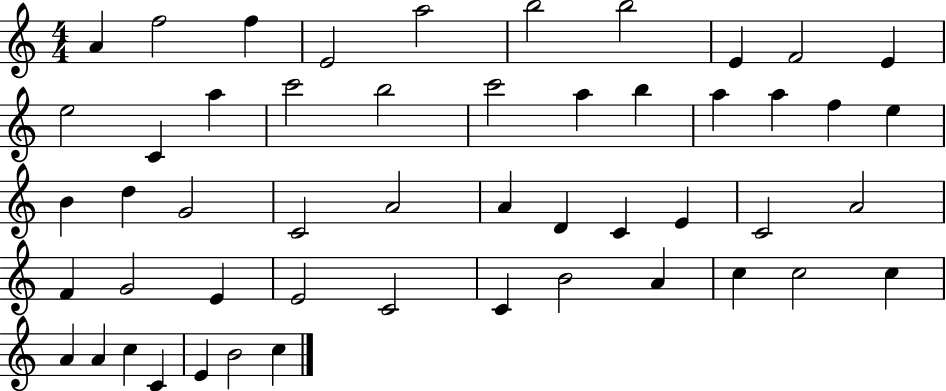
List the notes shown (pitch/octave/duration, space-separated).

A4/q F5/h F5/q E4/h A5/h B5/h B5/h E4/q F4/h E4/q E5/h C4/q A5/q C6/h B5/h C6/h A5/q B5/q A5/q A5/q F5/q E5/q B4/q D5/q G4/h C4/h A4/h A4/q D4/q C4/q E4/q C4/h A4/h F4/q G4/h E4/q E4/h C4/h C4/q B4/h A4/q C5/q C5/h C5/q A4/q A4/q C5/q C4/q E4/q B4/h C5/q